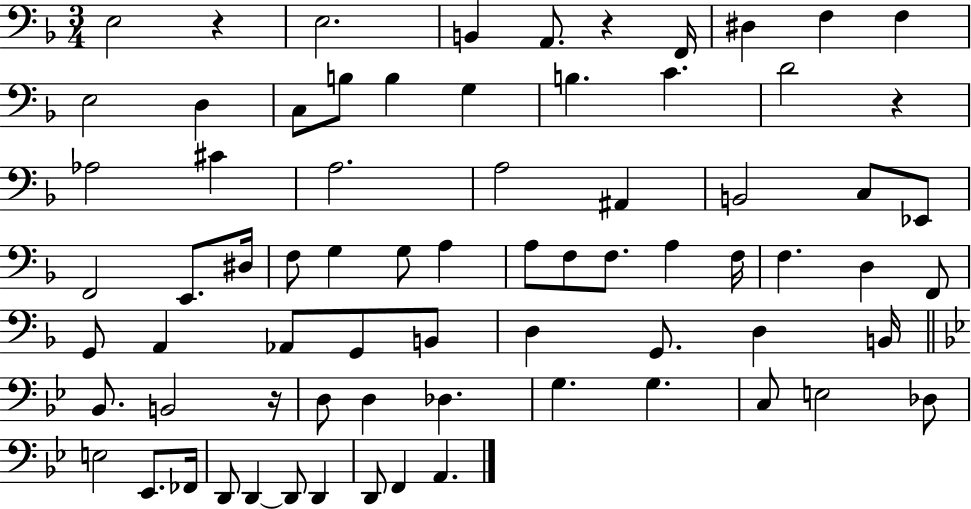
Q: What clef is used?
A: bass